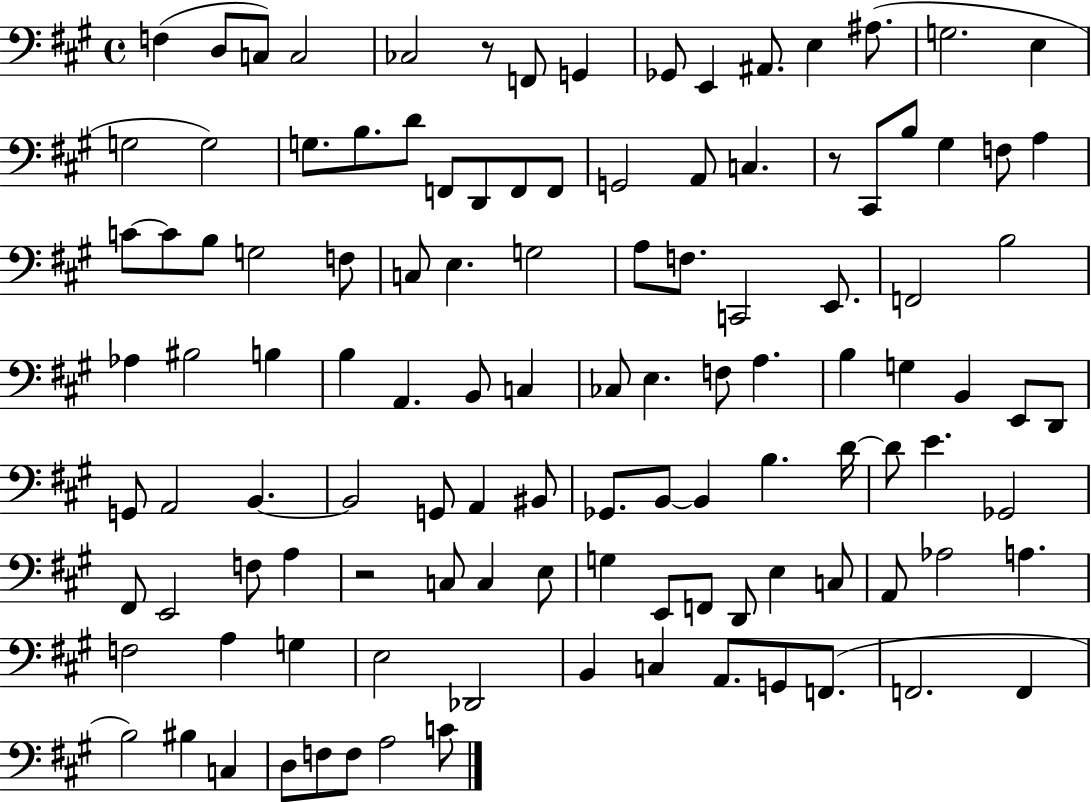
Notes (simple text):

F3/q D3/e C3/e C3/h Cb3/h R/e F2/e G2/q Gb2/e E2/q A#2/e. E3/q A#3/e. G3/h. E3/q G3/h G3/h G3/e. B3/e. D4/e F2/e D2/e F2/e F2/e G2/h A2/e C3/q. R/e C#2/e B3/e G#3/q F3/e A3/q C4/e C4/e B3/e G3/h F3/e C3/e E3/q. G3/h A3/e F3/e. C2/h E2/e. F2/h B3/h Ab3/q B#3/h B3/q B3/q A2/q. B2/e C3/q Cb3/e E3/q. F3/e A3/q. B3/q G3/q B2/q E2/e D2/e G2/e A2/h B2/q. B2/h G2/e A2/q B#2/e Gb2/e. B2/e B2/q B3/q. D4/s D4/e E4/q. Gb2/h F#2/e E2/h F3/e A3/q R/h C3/e C3/q E3/e G3/q E2/e F2/e D2/e E3/q C3/e A2/e Ab3/h A3/q. F3/h A3/q G3/q E3/h Db2/h B2/q C3/q A2/e. G2/e F2/e. F2/h. F2/q B3/h B#3/q C3/q D3/e F3/e F3/e A3/h C4/e